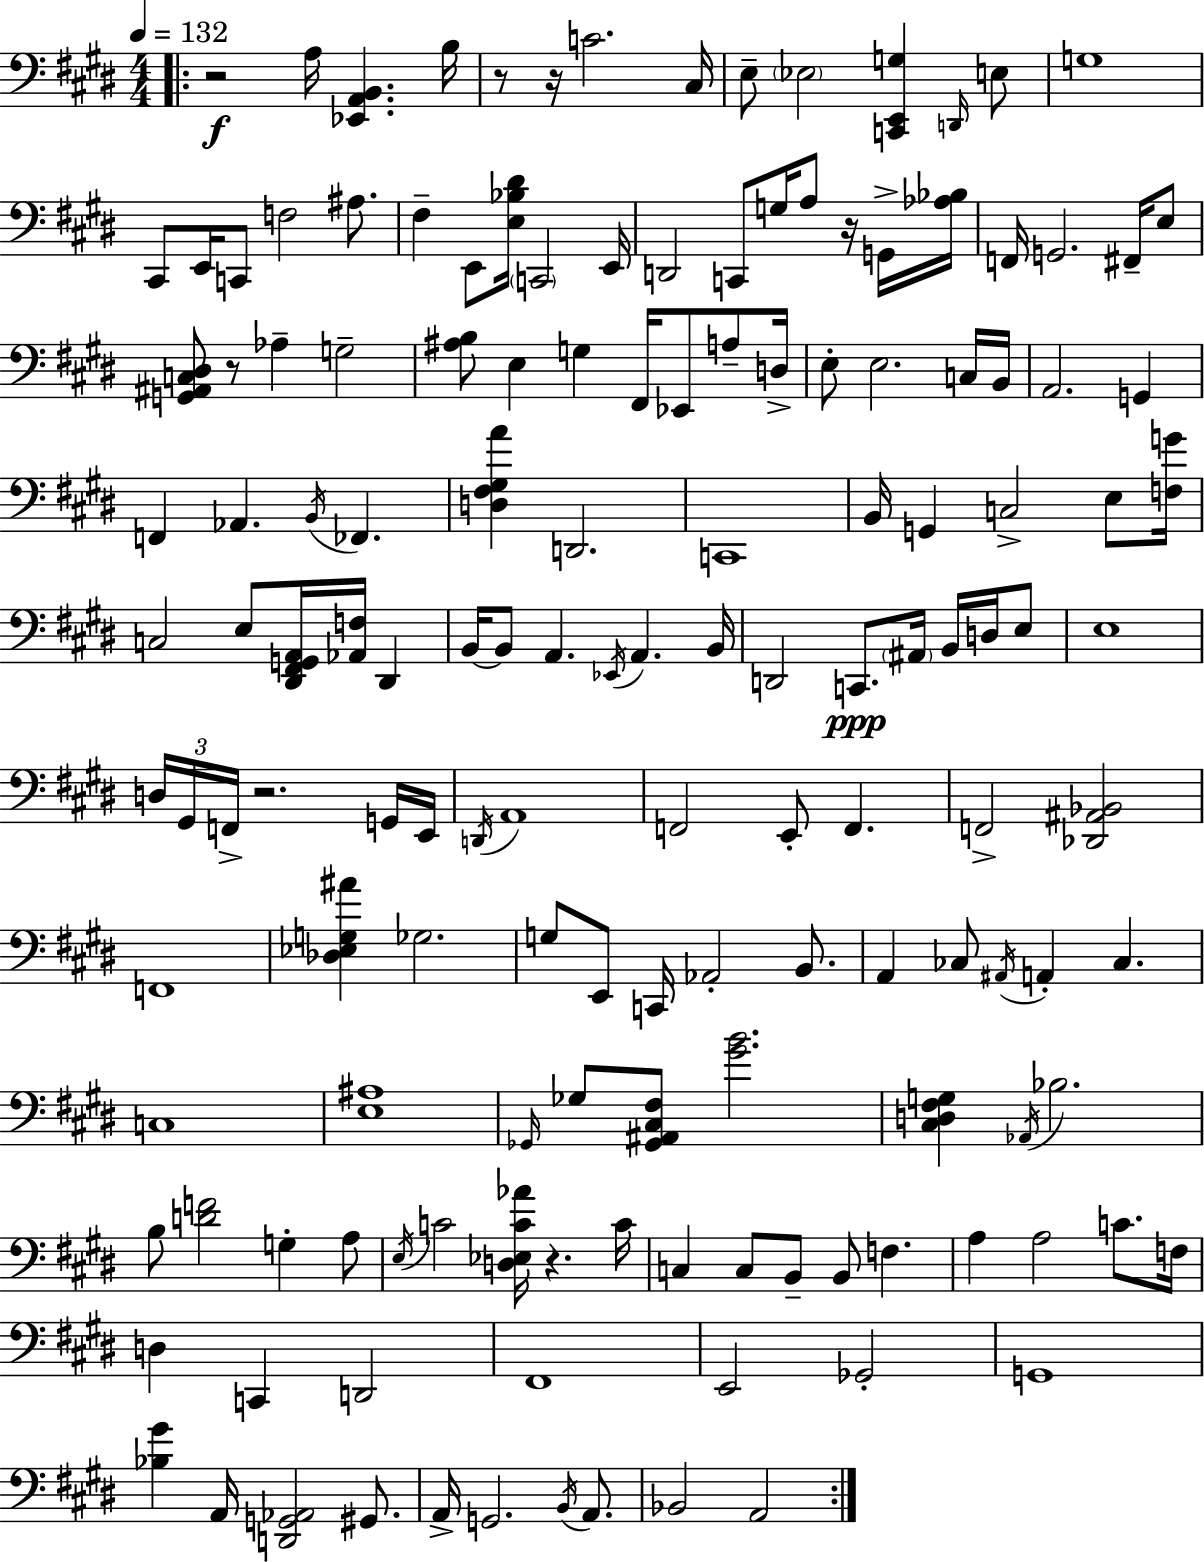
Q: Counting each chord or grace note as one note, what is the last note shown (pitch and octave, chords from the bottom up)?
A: A2